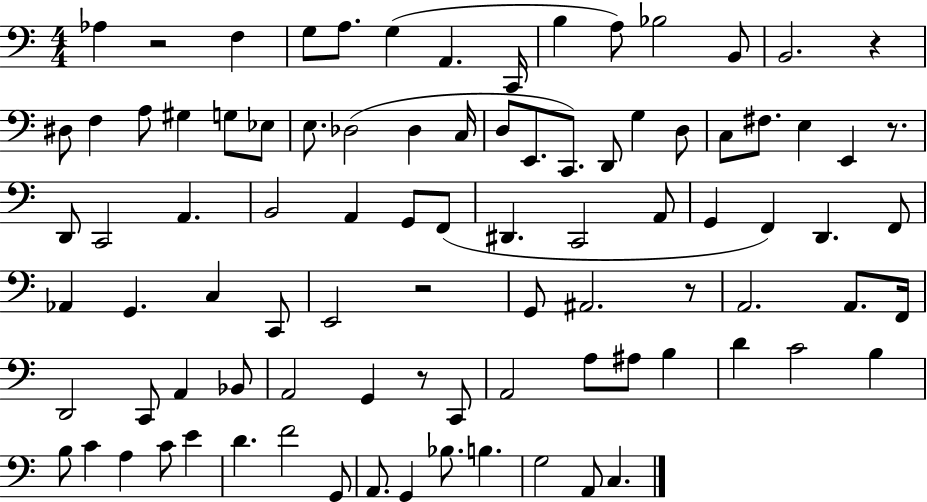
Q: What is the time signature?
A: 4/4